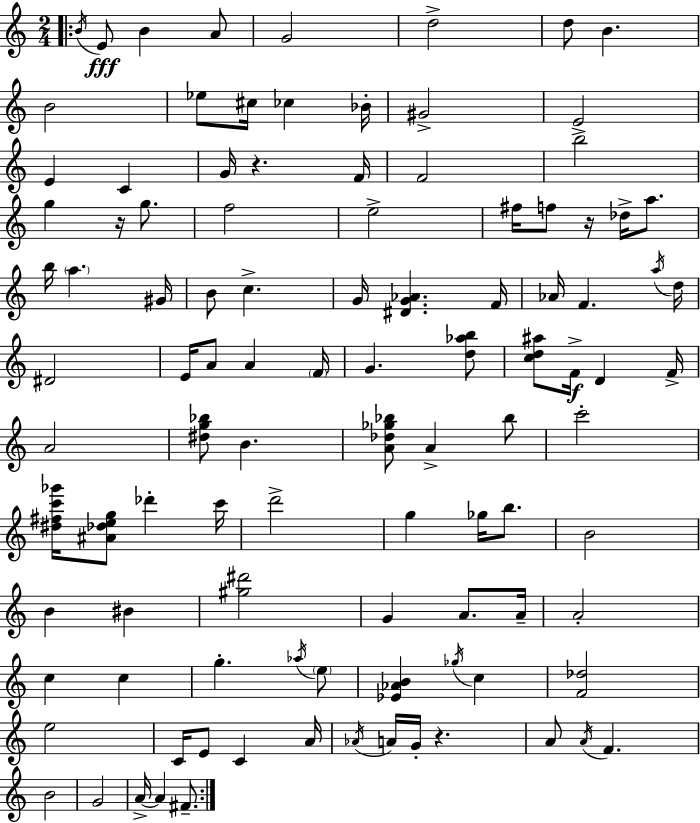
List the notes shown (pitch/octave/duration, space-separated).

{B4/s} E4/e B4/q A4/e G4/h D5/h D5/e B4/q. B4/h Eb5/e C#5/s Cb5/q Bb4/s G#4/h E4/h E4/q C4/q G4/s R/q. F4/s F4/h B5/h G5/q R/s G5/e. F5/h E5/h F#5/s F5/e R/s Db5/s A5/e. B5/s A5/q. G#4/s B4/e C5/q. G4/s [D#4,G4,Ab4]/q. F4/s Ab4/s F4/q. {A5/s} D5/s D#4/h E4/s A4/e A4/q F4/s G4/q. [D5,Ab5,B5]/e [C5,D5,A#5]/e F4/s D4/q F4/s A4/h [D#5,G5,Bb5]/e B4/q. [A4,Db5,Gb5,Bb5]/e A4/q Bb5/e C6/h [D#5,F#5,C6,Gb6]/s [A#4,Db5,E5,G5]/e Db6/q C6/s D6/h G5/q Gb5/s B5/e. B4/h B4/q B#4/q [G#5,D#6]/h G4/q A4/e. A4/s A4/h C5/q C5/q G5/q. {Ab5/s} E5/e [Eb4,Ab4,B4]/q {Gb5/s} C5/q [F4,Db5]/h E5/h C4/s E4/e C4/q A4/s {Ab4/s} A4/s G4/s R/q. A4/e {A4/s} F4/q. B4/h G4/h A4/s A4/q F#4/e.